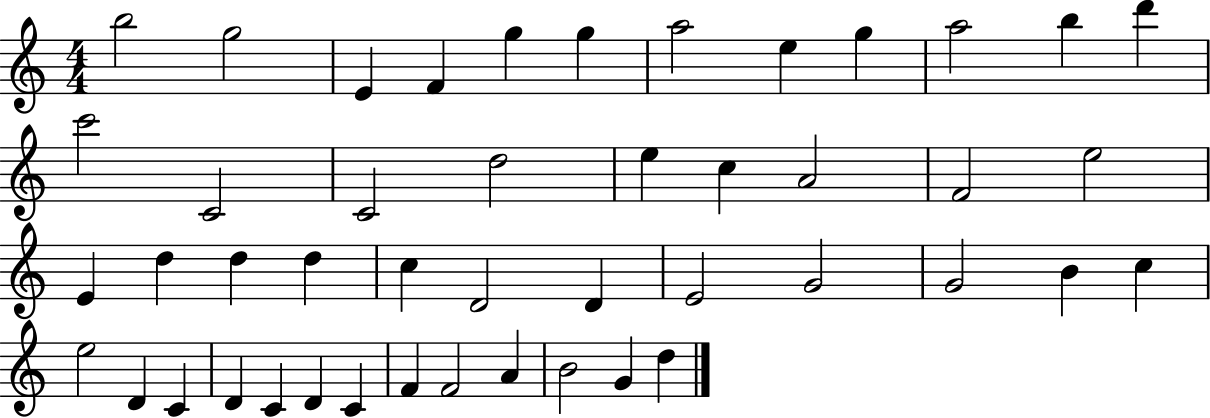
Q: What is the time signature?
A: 4/4